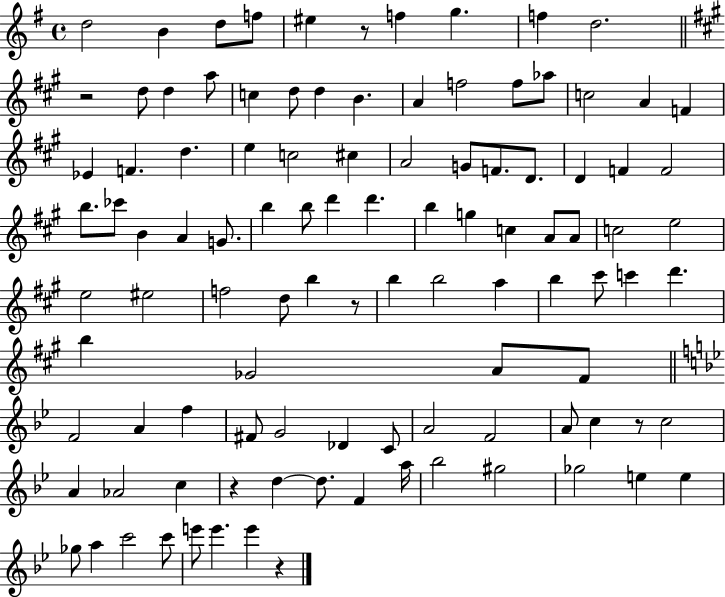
D5/h B4/q D5/e F5/e E#5/q R/e F5/q G5/q. F5/q D5/h. R/h D5/e D5/q A5/e C5/q D5/e D5/q B4/q. A4/q F5/h F5/e Ab5/e C5/h A4/q F4/q Eb4/q F4/q. D5/q. E5/q C5/h C#5/q A4/h G4/e F4/e. D4/e. D4/q F4/q F4/h B5/e. Cb6/e B4/q A4/q G4/e. B5/q B5/e D6/q D6/q. B5/q G5/q C5/q A4/e A4/e C5/h E5/h E5/h E#5/h F5/h D5/e B5/q R/e B5/q B5/h A5/q B5/q C#6/e C6/q D6/q. B5/q Gb4/h A4/e F#4/e F4/h A4/q F5/q F#4/e G4/h Db4/q C4/e A4/h F4/h A4/e C5/q R/e C5/h A4/q Ab4/h C5/q R/q D5/q D5/e. F4/q A5/s Bb5/h G#5/h Gb5/h E5/q E5/q Gb5/e A5/q C6/h C6/e E6/e E6/q. E6/q R/q